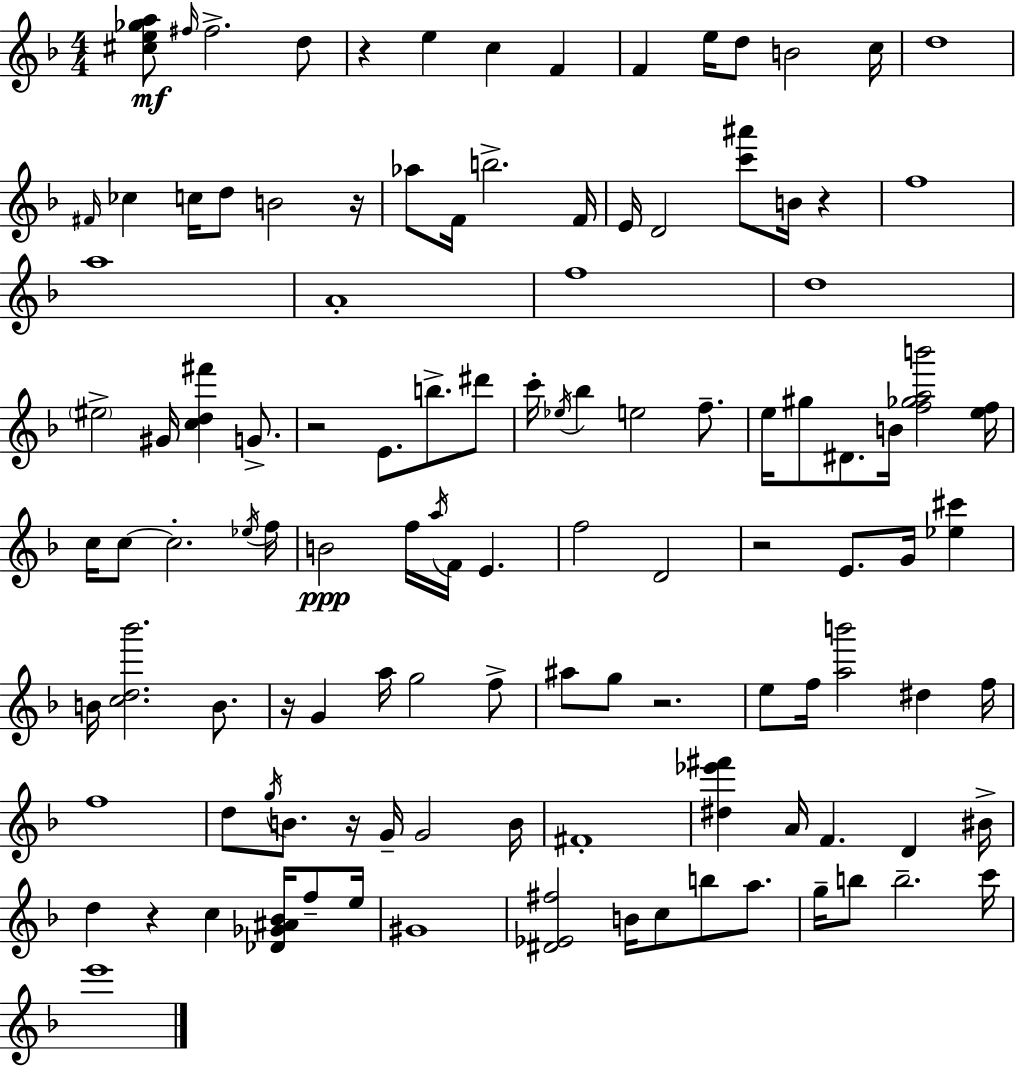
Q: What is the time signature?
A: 4/4